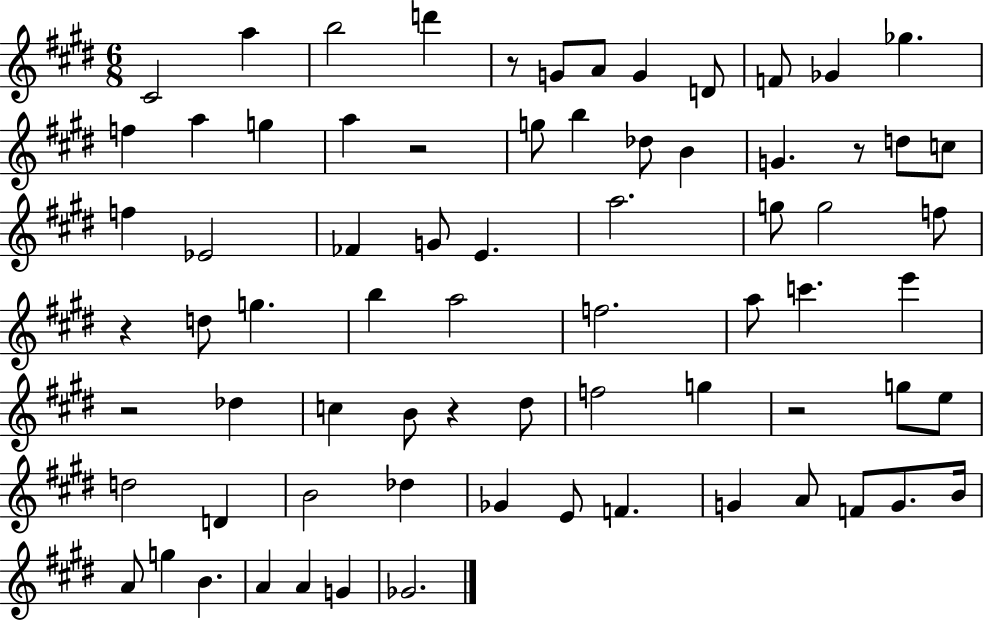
X:1
T:
M:6/8
L:1/8
K:E
C4 a2 | b4 =d'2 | z =G A =G2 =D | =F _G2 _g3 |
=f2 a2 =g2 | a2 z4 | =g b2 _d B2 | =G3 z =d =c |
=f2 _E4 | _F2 =G E3 | a6 | =g =g4 =f |
z2 =d =g3 | b2 a4 | =f6 | a =c'3 e'2 |
z4 _d2 | =c2 B z2 d | =f4 =g2 | z4 =g e |
=d4 =D2 | B4 _d2 | _G2 E =F3 | =G2 A =F =G3/2 B/2 |
A =g2 B3 | A2 A2 =G2 | _G6 |]